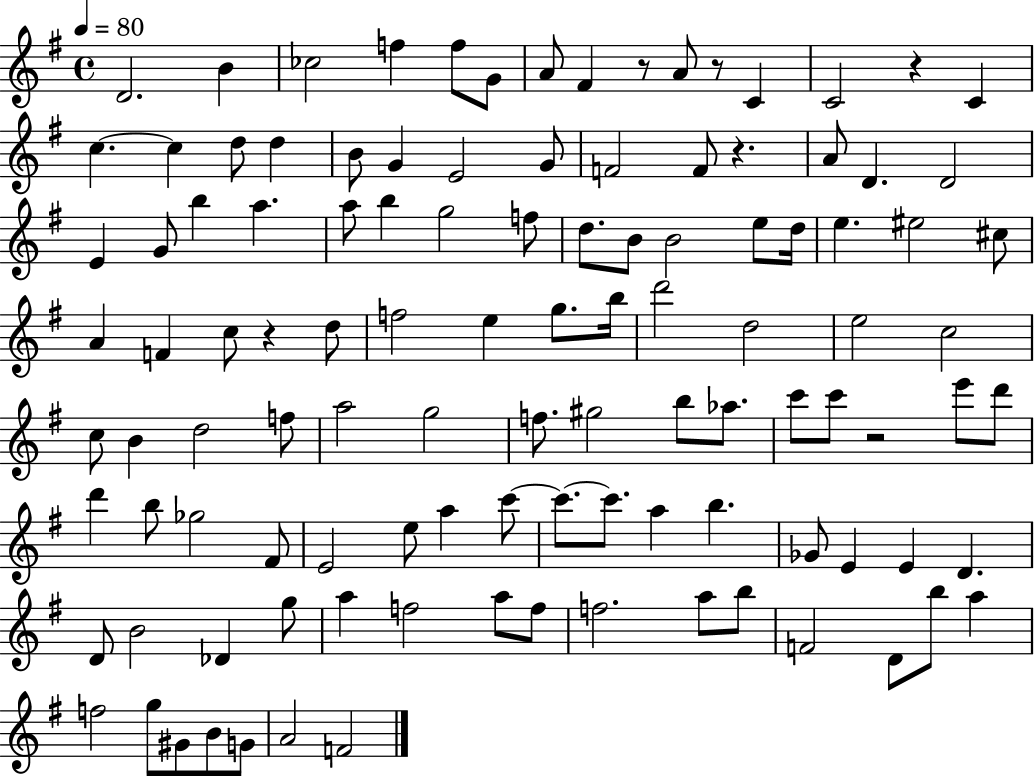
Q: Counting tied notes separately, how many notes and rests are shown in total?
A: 111